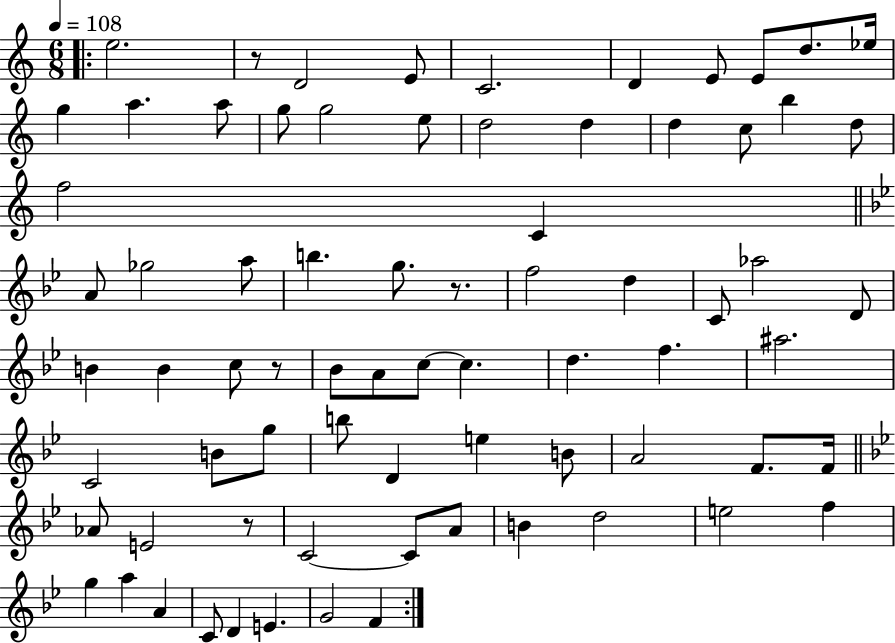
{
  \clef treble
  \numericTimeSignature
  \time 6/8
  \key c \major
  \tempo 4 = 108
  \repeat volta 2 { \bar ".|:" e''2. | r8 d'2 e'8 | c'2. | d'4 e'8 e'8 d''8. ees''16 | \break g''4 a''4. a''8 | g''8 g''2 e''8 | d''2 d''4 | d''4 c''8 b''4 d''8 | \break f''2 c'4 | \bar "||" \break \key bes \major a'8 ges''2 a''8 | b''4. g''8. r8. | f''2 d''4 | c'8 aes''2 d'8 | \break b'4 b'4 c''8 r8 | bes'8 a'8 c''8~ c''4. | d''4. f''4. | ais''2. | \break c'2 b'8 g''8 | b''8 d'4 e''4 b'8 | a'2 f'8. f'16 | \bar "||" \break \key g \minor aes'8 e'2 r8 | c'2~ c'8 a'8 | b'4 d''2 | e''2 f''4 | \break g''4 a''4 a'4 | c'8 d'4 e'4. | g'2 f'4 | }
}